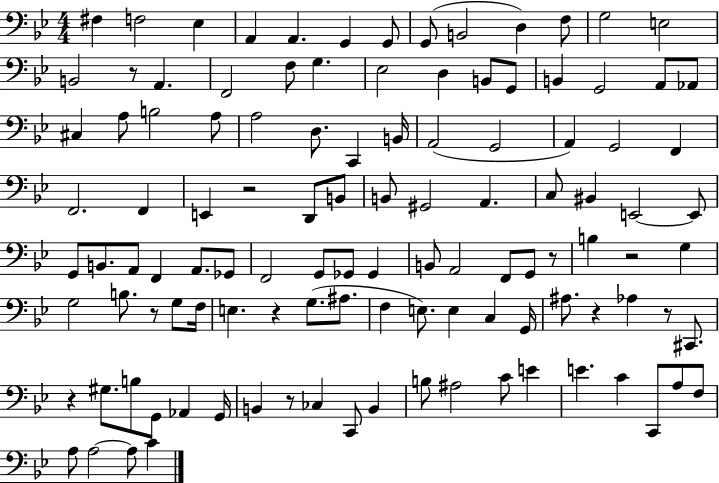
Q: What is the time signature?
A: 4/4